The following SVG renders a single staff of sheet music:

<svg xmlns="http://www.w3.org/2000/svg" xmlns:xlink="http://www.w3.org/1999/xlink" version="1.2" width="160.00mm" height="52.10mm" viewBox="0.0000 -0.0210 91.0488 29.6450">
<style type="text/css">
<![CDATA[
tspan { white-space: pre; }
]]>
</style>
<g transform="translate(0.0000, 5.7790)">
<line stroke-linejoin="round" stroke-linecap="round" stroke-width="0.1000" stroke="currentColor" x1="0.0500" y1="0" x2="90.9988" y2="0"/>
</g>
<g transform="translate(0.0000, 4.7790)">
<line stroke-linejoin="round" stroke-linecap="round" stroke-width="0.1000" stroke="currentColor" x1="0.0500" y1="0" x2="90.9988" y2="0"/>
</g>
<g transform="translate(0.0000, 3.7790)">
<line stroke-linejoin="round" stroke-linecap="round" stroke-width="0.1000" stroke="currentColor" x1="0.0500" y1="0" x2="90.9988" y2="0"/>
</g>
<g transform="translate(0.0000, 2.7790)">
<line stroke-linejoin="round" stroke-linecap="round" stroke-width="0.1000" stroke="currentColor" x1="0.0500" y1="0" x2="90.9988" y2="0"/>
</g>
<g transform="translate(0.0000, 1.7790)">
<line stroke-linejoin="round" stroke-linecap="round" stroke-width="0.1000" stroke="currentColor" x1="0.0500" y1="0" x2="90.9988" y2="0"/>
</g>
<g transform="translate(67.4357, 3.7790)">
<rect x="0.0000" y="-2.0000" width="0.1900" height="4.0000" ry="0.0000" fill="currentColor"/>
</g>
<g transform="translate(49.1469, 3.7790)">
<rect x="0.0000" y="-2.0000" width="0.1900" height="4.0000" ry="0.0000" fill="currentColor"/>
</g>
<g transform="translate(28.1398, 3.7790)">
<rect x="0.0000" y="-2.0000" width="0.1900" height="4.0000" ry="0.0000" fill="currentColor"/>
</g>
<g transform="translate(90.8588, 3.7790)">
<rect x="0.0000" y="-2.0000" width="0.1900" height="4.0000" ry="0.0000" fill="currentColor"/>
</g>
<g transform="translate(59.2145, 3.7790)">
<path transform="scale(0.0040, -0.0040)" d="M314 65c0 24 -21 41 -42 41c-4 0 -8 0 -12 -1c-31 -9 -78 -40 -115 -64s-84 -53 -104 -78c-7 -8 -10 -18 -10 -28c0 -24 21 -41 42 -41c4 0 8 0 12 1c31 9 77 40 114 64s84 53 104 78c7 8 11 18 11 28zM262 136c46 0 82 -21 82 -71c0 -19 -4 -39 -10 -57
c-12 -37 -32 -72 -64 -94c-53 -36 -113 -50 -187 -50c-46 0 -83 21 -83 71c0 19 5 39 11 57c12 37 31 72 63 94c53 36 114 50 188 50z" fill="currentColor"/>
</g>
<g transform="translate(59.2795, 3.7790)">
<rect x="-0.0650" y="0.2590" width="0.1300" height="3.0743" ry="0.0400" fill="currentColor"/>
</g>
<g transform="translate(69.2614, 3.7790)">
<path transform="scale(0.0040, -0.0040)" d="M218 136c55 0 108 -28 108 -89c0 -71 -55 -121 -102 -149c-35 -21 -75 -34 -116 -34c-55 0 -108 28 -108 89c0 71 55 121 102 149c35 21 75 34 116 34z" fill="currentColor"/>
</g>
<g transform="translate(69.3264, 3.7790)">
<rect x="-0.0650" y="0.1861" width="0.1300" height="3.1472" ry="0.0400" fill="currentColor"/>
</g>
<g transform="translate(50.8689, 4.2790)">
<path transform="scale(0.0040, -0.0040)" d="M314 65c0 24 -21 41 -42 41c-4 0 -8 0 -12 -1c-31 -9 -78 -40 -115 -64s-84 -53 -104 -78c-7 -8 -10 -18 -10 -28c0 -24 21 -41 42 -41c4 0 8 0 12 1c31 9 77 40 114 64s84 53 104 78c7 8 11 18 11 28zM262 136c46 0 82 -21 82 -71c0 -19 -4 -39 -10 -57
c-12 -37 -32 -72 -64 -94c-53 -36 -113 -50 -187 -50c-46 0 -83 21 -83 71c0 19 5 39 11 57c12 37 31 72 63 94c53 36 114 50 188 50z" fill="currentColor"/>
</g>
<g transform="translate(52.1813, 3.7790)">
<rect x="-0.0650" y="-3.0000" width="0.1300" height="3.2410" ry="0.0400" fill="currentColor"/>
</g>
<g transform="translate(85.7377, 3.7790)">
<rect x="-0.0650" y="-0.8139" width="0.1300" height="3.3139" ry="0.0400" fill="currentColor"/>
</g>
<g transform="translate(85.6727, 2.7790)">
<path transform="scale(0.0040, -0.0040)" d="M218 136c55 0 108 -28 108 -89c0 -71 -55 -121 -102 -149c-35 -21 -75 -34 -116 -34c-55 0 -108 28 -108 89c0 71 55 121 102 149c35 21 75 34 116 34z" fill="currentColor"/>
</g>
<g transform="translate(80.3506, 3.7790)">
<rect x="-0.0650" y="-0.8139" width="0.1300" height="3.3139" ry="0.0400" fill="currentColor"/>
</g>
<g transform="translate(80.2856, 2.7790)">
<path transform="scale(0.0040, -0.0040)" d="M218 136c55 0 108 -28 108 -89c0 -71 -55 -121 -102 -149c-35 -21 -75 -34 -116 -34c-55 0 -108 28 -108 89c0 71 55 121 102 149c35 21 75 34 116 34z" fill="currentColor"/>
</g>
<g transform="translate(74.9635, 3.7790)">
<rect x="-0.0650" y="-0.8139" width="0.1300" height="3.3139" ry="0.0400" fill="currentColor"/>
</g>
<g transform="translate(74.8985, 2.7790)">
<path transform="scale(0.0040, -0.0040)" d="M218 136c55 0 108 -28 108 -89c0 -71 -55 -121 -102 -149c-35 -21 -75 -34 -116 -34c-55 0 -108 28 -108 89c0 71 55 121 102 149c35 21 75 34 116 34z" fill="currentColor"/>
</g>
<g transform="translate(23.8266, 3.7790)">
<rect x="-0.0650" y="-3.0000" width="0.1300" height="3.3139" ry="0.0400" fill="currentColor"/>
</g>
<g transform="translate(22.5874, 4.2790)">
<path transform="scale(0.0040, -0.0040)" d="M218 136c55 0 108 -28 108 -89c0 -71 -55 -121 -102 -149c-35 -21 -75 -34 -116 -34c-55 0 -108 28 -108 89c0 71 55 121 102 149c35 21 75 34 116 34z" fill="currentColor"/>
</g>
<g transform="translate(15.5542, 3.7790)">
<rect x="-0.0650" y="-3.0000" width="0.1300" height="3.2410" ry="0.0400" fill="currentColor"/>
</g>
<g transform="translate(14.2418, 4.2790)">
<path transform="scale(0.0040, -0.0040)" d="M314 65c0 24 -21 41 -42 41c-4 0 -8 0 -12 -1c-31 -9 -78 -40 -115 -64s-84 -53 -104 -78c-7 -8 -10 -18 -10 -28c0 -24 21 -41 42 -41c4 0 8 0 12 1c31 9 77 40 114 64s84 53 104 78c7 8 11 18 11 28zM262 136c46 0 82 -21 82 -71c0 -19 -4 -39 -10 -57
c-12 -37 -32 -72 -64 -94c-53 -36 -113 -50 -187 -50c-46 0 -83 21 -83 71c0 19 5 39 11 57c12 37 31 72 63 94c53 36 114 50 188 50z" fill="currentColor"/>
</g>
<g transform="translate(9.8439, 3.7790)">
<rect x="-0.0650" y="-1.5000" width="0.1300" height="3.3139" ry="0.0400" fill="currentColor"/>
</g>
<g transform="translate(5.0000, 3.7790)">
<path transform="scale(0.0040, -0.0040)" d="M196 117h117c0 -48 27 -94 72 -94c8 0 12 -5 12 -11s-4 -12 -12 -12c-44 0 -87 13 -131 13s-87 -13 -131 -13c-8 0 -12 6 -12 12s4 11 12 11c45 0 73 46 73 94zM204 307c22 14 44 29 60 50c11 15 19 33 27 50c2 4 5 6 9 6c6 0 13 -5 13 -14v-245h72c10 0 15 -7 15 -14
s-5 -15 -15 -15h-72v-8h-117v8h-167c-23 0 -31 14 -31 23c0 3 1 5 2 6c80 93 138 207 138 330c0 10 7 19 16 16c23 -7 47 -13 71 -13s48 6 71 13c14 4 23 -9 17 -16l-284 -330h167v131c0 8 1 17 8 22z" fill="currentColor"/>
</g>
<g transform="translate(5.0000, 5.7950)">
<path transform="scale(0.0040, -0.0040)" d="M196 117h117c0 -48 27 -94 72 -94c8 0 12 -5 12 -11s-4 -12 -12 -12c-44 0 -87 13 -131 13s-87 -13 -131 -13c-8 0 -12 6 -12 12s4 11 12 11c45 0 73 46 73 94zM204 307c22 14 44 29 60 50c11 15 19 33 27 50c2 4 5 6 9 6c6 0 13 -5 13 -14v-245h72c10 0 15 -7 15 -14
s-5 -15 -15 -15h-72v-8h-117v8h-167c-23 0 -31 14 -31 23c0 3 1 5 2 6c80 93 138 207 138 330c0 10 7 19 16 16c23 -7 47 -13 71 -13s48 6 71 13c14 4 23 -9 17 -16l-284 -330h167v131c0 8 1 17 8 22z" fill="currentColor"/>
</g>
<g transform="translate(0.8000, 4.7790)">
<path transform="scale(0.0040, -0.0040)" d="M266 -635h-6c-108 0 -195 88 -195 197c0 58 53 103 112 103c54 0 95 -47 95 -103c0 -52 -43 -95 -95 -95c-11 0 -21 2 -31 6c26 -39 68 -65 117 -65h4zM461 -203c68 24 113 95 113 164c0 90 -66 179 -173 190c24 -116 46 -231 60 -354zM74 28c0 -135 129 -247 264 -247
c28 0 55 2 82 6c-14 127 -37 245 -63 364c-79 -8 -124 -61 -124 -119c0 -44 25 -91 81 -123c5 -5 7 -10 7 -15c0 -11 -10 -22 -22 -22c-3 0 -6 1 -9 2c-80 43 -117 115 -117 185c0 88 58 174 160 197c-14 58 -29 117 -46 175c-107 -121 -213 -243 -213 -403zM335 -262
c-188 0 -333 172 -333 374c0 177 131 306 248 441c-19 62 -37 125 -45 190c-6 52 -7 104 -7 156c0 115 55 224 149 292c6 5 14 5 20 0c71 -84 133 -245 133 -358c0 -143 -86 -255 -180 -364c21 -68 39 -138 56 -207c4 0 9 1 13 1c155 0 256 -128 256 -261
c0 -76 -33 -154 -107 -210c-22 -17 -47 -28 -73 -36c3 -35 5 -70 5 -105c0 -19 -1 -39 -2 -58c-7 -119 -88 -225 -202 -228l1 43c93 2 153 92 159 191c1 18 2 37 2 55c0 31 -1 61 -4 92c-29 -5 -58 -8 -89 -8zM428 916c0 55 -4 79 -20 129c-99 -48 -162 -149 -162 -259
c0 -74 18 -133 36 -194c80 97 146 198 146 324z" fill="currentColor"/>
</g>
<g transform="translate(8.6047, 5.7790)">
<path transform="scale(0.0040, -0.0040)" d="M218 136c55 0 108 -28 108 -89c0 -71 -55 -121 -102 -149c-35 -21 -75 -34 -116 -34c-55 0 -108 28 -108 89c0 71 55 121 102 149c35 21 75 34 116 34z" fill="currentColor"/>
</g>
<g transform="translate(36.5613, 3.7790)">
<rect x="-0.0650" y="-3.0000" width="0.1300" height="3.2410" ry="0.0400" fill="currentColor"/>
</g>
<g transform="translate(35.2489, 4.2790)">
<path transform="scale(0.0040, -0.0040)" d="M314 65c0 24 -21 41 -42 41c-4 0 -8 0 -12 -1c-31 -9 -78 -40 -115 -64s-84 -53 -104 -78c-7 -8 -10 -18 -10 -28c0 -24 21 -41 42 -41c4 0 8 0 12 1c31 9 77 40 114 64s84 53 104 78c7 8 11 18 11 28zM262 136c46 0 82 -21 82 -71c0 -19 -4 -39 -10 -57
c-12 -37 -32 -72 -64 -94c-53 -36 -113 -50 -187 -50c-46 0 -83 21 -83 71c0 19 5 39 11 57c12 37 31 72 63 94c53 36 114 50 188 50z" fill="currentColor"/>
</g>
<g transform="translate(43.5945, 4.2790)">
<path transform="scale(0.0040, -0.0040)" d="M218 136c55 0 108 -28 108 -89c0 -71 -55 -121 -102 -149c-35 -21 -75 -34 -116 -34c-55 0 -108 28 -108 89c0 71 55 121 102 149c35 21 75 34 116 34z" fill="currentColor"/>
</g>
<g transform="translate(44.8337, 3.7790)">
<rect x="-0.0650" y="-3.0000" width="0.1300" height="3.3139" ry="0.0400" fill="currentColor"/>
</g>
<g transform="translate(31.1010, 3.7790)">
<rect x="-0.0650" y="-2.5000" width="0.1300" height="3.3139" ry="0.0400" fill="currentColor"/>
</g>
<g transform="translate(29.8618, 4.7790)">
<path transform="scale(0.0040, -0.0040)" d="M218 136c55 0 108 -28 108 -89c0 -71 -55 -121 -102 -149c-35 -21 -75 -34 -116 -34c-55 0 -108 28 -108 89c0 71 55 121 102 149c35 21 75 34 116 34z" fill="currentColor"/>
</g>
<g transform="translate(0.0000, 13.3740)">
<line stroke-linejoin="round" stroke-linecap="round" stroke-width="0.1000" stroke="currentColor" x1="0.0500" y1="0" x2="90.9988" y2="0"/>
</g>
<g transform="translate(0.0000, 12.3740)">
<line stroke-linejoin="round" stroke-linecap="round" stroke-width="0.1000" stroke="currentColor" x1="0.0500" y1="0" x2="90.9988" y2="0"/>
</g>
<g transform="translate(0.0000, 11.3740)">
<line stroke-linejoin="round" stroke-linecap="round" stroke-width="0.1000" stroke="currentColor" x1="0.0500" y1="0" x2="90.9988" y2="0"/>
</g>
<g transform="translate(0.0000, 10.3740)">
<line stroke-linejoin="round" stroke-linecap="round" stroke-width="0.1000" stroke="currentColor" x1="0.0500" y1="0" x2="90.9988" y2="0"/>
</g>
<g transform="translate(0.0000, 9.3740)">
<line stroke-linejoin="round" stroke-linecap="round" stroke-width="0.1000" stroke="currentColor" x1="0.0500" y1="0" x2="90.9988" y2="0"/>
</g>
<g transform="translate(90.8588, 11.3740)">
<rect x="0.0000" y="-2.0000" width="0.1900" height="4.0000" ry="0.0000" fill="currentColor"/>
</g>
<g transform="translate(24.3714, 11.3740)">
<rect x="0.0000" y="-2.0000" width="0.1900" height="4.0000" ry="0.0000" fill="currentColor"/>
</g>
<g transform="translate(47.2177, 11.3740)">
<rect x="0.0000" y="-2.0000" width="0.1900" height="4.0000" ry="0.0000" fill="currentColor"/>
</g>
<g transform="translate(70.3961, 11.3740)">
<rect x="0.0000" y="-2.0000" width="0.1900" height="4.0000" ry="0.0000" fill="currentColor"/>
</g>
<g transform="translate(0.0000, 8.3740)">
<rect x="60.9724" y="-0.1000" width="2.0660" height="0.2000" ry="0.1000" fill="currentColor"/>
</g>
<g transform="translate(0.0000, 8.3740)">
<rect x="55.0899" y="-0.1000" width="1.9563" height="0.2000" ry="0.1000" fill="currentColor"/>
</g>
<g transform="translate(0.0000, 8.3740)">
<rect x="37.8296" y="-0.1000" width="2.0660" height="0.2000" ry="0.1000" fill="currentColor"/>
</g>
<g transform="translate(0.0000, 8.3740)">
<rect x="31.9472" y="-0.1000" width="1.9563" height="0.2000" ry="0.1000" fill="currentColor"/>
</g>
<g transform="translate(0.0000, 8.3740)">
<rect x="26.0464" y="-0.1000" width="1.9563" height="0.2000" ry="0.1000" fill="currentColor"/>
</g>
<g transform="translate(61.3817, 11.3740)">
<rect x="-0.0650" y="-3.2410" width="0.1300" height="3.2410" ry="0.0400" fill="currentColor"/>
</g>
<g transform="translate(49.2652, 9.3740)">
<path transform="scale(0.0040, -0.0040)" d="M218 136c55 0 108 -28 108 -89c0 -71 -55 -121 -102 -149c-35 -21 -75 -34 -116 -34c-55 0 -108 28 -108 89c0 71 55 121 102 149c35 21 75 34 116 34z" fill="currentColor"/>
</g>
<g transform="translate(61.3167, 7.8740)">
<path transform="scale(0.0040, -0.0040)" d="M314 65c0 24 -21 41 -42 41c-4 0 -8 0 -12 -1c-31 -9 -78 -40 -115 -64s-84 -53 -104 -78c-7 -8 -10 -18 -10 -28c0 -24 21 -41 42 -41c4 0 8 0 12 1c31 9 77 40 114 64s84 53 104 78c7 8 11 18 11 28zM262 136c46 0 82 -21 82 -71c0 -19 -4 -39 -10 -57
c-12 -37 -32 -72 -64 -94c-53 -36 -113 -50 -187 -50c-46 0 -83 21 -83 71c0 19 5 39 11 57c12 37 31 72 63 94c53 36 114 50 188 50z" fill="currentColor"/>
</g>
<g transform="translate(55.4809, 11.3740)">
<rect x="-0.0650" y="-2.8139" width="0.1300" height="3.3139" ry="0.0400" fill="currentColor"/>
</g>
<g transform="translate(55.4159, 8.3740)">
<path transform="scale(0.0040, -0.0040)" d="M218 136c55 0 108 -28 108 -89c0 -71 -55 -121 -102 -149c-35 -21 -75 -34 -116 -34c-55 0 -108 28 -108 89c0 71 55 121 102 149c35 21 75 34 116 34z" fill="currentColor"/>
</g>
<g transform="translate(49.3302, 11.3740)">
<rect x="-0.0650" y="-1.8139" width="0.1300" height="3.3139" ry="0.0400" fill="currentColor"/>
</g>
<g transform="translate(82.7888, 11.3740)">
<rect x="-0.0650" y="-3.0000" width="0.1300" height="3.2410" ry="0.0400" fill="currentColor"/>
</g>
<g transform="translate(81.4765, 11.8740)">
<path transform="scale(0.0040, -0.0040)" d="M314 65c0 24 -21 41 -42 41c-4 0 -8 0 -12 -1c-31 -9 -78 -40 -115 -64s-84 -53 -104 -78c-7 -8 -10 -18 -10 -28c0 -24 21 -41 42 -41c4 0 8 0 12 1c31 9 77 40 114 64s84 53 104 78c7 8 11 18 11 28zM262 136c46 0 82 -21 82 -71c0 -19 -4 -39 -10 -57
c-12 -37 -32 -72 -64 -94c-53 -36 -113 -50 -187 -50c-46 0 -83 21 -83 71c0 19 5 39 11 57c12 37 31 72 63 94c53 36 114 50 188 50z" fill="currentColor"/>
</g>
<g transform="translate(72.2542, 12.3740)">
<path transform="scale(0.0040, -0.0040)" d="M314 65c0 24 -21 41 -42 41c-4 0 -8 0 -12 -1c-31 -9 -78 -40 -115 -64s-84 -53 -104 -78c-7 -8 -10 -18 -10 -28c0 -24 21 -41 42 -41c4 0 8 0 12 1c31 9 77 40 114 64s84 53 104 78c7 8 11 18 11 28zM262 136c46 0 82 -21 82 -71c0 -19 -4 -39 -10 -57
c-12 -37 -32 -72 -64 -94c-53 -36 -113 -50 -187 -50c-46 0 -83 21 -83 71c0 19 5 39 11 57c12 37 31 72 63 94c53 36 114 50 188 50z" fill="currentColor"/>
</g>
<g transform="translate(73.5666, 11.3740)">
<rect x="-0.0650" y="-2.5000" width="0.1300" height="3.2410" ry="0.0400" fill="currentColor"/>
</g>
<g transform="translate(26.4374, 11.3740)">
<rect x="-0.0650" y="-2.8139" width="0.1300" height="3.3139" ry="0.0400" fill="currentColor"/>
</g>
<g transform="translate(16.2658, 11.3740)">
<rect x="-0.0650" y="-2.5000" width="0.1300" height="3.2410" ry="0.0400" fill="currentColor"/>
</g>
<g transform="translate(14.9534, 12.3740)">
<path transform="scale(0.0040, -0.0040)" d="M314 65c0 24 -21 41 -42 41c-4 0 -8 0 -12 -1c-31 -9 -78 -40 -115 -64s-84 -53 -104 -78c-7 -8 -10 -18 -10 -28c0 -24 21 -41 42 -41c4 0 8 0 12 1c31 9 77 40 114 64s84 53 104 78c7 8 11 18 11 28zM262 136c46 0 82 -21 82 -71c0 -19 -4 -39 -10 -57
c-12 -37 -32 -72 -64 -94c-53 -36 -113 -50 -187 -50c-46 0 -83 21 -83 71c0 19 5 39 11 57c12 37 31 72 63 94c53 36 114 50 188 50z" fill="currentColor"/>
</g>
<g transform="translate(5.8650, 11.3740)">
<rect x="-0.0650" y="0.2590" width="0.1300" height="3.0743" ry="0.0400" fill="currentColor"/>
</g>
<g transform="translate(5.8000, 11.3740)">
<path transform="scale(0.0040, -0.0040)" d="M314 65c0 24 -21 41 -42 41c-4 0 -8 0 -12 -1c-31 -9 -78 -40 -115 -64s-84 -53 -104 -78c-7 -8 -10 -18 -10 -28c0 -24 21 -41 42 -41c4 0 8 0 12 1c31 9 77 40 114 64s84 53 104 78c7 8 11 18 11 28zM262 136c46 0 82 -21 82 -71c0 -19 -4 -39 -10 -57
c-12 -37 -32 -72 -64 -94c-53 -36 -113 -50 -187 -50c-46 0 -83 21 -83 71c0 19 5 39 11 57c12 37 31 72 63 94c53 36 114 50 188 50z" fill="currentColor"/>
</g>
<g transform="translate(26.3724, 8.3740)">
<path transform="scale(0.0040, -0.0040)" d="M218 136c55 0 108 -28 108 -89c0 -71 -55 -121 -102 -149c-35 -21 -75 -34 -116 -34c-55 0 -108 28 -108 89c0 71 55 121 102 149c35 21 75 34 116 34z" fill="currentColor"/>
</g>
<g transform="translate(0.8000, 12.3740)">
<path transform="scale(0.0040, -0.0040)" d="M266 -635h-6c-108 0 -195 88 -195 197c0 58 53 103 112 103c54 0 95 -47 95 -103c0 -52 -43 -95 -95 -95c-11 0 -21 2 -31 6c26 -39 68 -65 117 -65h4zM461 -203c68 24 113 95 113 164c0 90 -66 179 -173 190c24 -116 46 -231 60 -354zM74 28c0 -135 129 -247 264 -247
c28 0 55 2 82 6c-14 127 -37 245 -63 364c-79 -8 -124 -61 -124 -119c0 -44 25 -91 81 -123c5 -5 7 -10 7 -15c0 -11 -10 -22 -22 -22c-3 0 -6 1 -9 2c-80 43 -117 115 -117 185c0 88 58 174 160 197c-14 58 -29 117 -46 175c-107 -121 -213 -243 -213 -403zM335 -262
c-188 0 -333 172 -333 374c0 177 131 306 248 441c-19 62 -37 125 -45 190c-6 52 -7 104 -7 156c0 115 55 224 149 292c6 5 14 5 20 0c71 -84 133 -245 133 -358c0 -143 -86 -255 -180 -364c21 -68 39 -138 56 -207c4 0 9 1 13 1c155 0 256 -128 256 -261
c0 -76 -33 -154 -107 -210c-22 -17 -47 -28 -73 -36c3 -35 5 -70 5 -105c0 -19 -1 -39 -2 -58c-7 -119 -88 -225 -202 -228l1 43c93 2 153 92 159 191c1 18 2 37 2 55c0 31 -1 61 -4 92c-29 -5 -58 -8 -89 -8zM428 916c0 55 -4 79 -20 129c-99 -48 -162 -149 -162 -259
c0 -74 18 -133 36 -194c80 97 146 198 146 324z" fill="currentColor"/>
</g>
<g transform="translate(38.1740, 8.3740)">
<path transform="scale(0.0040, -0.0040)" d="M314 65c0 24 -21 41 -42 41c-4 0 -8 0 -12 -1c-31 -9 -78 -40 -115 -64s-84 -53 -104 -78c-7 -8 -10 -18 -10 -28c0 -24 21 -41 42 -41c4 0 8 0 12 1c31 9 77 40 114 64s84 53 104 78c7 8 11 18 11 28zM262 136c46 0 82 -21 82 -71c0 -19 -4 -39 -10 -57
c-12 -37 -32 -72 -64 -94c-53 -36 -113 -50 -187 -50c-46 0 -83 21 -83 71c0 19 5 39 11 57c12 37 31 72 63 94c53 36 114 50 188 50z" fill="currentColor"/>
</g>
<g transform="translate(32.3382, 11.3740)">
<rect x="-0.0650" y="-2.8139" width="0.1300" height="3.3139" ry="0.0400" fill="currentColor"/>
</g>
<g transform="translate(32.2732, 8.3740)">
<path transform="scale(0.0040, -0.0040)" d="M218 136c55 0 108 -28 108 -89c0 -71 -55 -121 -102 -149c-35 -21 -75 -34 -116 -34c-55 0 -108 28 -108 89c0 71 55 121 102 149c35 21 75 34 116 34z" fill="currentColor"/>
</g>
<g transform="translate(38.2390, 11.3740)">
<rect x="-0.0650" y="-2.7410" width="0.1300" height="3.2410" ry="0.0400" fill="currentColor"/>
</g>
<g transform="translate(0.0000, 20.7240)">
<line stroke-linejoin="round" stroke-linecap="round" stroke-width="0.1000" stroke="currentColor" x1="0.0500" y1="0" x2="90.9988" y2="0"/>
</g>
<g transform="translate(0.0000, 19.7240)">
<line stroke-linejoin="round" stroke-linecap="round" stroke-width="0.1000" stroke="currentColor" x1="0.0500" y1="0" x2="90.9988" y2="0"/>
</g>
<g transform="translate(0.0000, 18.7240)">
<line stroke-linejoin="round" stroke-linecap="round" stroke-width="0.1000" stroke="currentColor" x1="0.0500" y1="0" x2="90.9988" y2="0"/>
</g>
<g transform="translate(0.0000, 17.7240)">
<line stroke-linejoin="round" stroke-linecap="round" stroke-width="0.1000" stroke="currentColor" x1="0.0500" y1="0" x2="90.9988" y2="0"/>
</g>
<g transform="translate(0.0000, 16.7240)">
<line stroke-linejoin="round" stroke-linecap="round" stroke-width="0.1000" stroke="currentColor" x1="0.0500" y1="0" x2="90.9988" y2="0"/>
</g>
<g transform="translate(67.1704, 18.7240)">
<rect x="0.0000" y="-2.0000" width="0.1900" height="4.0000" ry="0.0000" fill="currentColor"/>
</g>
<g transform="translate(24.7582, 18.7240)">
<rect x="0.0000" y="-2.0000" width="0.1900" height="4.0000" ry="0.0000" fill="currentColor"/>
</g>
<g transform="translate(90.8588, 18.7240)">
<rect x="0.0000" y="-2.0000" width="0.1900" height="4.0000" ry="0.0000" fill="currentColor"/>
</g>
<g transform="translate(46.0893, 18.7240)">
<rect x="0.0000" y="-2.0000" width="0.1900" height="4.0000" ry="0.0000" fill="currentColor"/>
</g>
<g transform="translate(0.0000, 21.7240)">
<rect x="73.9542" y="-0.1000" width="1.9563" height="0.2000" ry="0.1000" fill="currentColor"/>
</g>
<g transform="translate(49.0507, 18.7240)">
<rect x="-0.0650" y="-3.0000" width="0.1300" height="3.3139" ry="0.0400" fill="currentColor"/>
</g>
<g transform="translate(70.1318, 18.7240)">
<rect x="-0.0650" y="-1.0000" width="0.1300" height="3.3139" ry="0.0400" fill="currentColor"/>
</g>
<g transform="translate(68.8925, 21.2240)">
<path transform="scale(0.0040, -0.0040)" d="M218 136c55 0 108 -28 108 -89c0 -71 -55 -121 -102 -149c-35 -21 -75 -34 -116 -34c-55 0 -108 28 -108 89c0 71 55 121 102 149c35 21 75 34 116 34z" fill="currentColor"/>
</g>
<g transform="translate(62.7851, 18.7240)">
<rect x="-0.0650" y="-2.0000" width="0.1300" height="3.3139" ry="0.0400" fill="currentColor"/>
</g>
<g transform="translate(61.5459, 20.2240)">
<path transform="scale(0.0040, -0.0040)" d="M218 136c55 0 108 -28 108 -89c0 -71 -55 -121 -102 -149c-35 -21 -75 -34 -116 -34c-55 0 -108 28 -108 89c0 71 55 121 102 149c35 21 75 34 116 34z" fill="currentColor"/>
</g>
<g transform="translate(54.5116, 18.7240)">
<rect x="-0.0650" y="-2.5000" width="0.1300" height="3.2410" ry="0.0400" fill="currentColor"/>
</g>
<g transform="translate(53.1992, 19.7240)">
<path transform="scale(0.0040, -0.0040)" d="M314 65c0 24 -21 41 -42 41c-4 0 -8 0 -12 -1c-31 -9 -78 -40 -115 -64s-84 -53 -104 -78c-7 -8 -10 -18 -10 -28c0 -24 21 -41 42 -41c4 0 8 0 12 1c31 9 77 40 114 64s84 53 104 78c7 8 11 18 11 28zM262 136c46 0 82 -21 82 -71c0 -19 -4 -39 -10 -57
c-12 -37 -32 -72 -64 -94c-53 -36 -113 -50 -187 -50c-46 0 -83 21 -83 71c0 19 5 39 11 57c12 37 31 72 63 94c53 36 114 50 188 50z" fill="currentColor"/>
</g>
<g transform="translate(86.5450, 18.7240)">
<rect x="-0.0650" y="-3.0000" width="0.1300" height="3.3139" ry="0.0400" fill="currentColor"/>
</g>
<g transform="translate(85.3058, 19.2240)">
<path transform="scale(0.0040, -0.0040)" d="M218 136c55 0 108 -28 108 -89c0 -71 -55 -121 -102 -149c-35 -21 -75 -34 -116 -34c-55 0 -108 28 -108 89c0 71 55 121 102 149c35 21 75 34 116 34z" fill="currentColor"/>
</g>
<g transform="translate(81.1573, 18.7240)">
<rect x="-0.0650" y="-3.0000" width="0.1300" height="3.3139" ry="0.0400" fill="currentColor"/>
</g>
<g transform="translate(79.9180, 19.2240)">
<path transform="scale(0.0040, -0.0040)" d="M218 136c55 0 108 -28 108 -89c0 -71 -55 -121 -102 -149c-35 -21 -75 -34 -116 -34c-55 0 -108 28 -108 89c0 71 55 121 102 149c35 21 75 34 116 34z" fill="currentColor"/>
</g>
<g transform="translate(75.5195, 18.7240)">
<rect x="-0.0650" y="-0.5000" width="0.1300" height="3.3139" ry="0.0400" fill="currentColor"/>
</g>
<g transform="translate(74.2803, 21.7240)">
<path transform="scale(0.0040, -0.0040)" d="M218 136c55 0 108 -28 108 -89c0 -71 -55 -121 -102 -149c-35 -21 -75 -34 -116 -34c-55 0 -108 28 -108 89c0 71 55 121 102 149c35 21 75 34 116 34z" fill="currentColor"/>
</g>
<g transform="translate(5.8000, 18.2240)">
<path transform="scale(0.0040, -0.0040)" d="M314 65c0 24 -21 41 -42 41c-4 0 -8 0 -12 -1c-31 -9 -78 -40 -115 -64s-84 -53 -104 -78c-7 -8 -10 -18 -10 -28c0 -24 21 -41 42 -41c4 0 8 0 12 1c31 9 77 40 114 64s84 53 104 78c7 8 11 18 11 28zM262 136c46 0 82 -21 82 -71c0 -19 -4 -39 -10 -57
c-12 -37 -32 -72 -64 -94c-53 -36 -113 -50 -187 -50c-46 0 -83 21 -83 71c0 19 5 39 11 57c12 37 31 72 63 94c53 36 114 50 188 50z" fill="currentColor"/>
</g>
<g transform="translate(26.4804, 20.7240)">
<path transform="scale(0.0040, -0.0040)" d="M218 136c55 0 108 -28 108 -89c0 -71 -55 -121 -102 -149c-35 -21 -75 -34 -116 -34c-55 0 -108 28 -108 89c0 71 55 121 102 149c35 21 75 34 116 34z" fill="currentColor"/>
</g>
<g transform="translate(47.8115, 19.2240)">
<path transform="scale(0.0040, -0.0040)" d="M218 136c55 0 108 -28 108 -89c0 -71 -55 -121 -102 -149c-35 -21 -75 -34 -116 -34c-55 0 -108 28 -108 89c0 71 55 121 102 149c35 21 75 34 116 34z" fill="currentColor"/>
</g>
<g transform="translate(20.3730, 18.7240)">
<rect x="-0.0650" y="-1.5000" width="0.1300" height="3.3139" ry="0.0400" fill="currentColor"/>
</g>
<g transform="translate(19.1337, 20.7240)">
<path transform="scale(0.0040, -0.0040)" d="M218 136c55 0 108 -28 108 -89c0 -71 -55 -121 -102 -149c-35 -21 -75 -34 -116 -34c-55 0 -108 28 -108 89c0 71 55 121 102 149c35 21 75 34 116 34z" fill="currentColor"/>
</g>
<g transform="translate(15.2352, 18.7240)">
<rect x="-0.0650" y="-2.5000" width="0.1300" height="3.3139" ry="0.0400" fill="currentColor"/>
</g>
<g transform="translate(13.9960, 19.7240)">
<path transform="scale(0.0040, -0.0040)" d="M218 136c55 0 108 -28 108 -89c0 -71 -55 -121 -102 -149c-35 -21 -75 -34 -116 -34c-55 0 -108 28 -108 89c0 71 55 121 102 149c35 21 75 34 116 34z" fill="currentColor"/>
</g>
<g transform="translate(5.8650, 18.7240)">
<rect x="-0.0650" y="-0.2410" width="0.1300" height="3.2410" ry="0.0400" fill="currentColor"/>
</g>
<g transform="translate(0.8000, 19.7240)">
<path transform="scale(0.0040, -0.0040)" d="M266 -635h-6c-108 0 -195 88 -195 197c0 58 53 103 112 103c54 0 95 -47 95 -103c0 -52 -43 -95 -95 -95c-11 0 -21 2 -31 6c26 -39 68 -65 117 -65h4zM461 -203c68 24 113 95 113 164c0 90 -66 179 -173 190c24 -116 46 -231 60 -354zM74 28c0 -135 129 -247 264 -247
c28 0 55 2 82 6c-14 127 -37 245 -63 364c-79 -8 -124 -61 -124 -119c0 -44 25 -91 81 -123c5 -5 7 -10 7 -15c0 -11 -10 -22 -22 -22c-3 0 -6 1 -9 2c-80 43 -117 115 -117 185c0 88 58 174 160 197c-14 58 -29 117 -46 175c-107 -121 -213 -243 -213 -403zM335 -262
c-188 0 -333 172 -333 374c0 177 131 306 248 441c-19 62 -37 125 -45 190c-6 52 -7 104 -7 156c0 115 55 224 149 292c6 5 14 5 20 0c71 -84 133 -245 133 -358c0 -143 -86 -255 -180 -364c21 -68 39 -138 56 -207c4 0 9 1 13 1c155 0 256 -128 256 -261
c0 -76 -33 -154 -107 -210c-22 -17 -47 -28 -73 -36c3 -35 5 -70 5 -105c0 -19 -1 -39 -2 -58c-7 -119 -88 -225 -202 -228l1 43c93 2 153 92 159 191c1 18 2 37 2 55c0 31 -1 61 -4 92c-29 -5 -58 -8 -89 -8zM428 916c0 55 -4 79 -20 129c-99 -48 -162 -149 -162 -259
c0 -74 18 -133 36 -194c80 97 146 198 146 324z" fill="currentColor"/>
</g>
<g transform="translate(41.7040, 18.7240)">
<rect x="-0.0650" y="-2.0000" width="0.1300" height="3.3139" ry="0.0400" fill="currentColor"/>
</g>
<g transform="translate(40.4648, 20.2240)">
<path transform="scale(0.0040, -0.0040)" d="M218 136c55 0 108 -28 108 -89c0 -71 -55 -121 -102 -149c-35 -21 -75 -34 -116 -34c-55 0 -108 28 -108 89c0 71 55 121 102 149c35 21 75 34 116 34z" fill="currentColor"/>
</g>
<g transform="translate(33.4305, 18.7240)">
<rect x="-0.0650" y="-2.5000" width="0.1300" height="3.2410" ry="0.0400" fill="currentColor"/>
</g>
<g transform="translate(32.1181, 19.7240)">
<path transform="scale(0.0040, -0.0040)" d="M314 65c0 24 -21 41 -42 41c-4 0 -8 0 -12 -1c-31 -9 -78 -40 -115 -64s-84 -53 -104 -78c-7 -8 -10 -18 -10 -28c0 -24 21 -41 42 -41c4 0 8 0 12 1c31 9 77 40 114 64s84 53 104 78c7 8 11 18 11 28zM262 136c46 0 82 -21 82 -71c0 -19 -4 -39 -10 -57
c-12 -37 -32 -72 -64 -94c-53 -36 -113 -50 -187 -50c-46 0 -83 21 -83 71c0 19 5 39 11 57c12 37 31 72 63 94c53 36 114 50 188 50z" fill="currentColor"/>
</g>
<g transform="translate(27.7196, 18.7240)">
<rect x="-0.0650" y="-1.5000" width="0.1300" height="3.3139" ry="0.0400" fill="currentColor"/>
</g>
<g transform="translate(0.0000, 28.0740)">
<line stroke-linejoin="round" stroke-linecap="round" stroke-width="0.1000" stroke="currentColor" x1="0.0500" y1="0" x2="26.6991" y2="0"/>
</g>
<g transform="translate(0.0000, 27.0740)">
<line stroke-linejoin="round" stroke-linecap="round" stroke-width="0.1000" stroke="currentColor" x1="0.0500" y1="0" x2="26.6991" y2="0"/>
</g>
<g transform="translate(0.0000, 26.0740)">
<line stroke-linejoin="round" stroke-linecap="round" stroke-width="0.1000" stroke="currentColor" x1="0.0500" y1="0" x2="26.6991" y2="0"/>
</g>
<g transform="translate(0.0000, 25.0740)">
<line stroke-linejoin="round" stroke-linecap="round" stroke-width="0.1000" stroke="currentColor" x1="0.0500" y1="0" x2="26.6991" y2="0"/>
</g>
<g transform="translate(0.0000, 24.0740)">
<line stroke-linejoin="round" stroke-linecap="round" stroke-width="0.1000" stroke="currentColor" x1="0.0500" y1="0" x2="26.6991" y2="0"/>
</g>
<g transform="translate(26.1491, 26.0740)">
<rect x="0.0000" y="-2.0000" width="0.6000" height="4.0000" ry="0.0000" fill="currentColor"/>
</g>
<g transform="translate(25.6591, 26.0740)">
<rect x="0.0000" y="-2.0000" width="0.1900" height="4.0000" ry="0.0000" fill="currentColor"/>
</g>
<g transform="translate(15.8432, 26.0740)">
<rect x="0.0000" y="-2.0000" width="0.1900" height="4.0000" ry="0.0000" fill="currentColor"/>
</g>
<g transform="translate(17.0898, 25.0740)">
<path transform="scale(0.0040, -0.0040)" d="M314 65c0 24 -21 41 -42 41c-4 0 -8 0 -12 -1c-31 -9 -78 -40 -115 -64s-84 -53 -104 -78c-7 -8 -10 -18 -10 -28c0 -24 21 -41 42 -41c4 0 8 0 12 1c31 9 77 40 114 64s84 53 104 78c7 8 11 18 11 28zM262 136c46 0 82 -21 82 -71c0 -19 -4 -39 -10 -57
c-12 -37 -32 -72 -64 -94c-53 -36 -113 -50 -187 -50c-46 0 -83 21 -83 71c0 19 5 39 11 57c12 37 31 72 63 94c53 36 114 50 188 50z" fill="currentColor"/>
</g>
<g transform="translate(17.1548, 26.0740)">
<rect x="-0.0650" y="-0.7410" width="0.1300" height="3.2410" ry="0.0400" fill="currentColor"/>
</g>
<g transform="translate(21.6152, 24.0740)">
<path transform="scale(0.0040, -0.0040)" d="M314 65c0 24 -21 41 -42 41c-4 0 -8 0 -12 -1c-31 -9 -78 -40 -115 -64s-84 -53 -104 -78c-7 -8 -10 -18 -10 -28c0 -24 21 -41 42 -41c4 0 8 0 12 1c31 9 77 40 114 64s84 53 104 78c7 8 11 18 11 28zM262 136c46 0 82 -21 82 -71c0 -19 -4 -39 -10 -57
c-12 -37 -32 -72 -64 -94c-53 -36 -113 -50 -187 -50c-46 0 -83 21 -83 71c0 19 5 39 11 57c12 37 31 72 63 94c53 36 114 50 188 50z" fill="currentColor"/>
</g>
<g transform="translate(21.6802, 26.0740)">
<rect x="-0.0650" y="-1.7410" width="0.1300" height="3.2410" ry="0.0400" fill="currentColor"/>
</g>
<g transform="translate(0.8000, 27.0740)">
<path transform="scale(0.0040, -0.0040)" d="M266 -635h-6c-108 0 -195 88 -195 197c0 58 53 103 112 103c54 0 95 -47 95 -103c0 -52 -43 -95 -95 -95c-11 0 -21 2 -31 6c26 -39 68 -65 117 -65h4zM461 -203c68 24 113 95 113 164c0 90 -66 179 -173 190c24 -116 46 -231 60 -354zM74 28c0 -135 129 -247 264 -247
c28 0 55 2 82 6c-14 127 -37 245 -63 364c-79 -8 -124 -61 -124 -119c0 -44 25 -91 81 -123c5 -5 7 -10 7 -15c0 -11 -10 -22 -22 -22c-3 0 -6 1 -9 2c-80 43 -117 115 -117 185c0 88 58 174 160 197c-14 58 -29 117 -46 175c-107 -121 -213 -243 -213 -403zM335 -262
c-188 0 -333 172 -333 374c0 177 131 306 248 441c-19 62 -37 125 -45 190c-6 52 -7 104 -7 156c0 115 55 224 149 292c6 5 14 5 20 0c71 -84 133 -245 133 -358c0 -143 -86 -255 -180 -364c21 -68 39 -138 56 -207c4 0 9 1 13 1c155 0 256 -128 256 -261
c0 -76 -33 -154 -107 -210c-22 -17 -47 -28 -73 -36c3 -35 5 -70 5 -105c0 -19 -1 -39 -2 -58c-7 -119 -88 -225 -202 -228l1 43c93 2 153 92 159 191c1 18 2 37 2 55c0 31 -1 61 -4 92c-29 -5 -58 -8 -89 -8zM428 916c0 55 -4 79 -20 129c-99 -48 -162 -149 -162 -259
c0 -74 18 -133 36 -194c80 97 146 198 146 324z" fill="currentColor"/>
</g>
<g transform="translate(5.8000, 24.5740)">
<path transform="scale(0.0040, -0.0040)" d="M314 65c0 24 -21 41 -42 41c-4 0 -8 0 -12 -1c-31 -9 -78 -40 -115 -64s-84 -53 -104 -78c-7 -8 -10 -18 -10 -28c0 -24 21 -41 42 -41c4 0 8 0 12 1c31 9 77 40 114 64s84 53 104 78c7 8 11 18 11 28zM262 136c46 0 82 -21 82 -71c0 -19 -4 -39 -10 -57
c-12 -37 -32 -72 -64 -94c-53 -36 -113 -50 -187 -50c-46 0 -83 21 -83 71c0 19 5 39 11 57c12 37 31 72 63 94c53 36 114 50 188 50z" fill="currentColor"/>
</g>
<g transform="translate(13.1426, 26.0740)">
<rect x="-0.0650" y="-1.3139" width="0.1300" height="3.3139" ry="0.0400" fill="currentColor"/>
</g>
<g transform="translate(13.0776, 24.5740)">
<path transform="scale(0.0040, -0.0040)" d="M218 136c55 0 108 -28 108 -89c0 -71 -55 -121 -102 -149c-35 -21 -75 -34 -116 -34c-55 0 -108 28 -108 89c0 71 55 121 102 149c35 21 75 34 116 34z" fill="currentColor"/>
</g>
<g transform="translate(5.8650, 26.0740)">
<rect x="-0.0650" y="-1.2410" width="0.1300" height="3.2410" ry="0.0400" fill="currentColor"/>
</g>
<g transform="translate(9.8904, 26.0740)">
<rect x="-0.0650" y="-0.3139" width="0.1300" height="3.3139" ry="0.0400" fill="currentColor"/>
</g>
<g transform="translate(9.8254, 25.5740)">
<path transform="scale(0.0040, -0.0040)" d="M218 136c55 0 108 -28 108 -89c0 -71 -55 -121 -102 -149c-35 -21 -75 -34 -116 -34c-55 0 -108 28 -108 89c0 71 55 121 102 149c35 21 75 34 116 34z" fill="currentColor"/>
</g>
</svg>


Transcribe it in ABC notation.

X:1
T:
M:4/4
L:1/8
K:C
E2 A4 A2 | G2 A4 A2 | A4 B4 | B2 d2 d2 d2 |
B4 G4 | a2 a2 a4 | f2 a2 b4 | G4 A4 |
c4 G2 E2 | E2 G4 F2 | A2 G4 F2 | D2 C2 A2 A2 |
e4 c2 e2 | d4 f4 |]